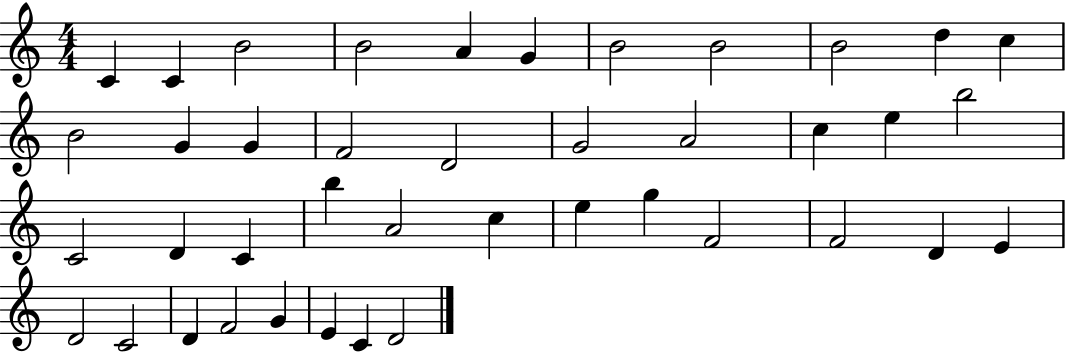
{
  \clef treble
  \numericTimeSignature
  \time 4/4
  \key c \major
  c'4 c'4 b'2 | b'2 a'4 g'4 | b'2 b'2 | b'2 d''4 c''4 | \break b'2 g'4 g'4 | f'2 d'2 | g'2 a'2 | c''4 e''4 b''2 | \break c'2 d'4 c'4 | b''4 a'2 c''4 | e''4 g''4 f'2 | f'2 d'4 e'4 | \break d'2 c'2 | d'4 f'2 g'4 | e'4 c'4 d'2 | \bar "|."
}